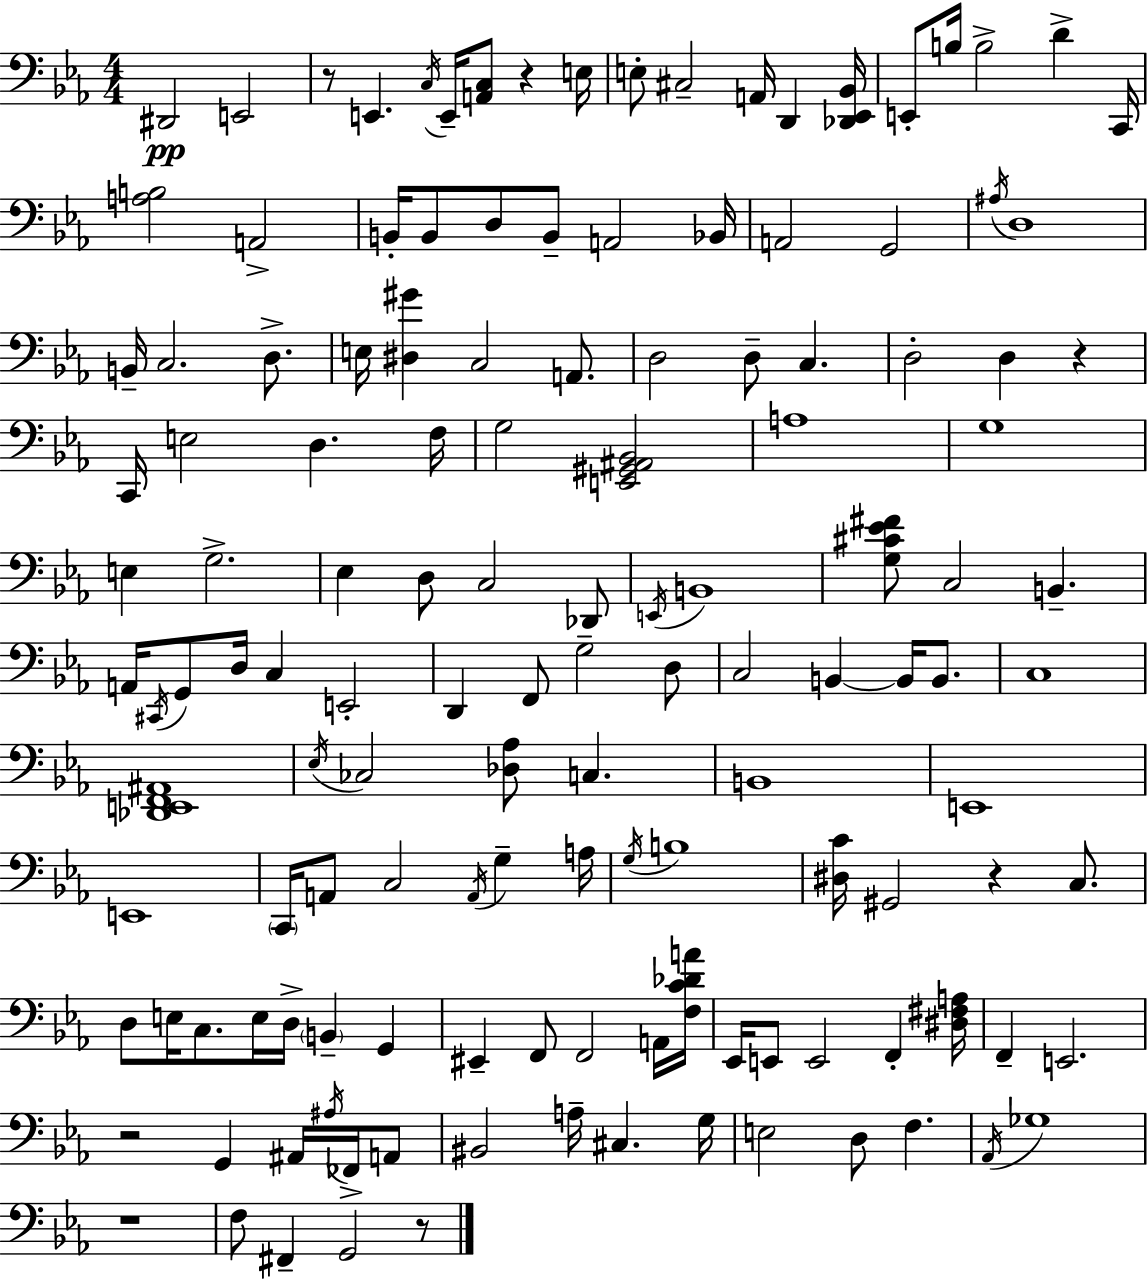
{
  \clef bass
  \numericTimeSignature
  \time 4/4
  \key ees \major
  dis,2\pp e,2 | r8 e,4. \acciaccatura { c16 } e,16-- <a, c>8 r4 e16 | e8-. cis2-- a,16 d,4 <des, ees, bes,>16 | e,8-. b16 b2-> d'4-> c,16 | \break <a b>2 a,2-> | b,16-. b,8 d8 b,8-- a,2 bes,16 | a,2 g,2 | \acciaccatura { ais16 } d1 | \break b,16-- c2. d8.-> | e16 <dis gis'>4 c2 a,8. | d2 d8-- c4. | d2-. d4 r4 | \break c,16 e2 d4. f16 | g2 <e, gis, ais, bes,>2 | a1 | g1 | \break e4 g2.-> | ees4 d8 c2 des,8 | \acciaccatura { e,16 } b,1 | <g cis' ees' fis'>8 c2 b,4.-- | \break a,16 \acciaccatura { cis,16 } g,8 d16 c4 e,2-. | d,4 f,8 g2-- d8 | c2 b,4~ b,16 b,8. | c1 | \break <des, e, f, ais,>1 | \acciaccatura { ees16 } ces2 <des aes>8 c4. | b,1 | e,1 | \break e,1 | \parenthesize c,16 a,8 c2 \acciaccatura { a,16 } g4-- a16 | \acciaccatura { g16 } b1 | <dis c'>16 gis,2 r4 c8. | \break d8 e16 c8. e16 d16-> \parenthesize b,4-- g,4 | eis,4-- f,8 f,2 a,16 <f c' des' a'>16 | ees,16 e,8 e,2 f,4-. <dis fis a>16 | f,4-- e,2. | \break r2 g,4 ais,16 \acciaccatura { ais16 } fes,16-> a,8 | bis,2 a16-- cis4. g16 | e2 d8 f4. | \acciaccatura { aes,16 } ges1 | \break r1 | f8 fis,4-- g,2 r8 | \bar "|."
}